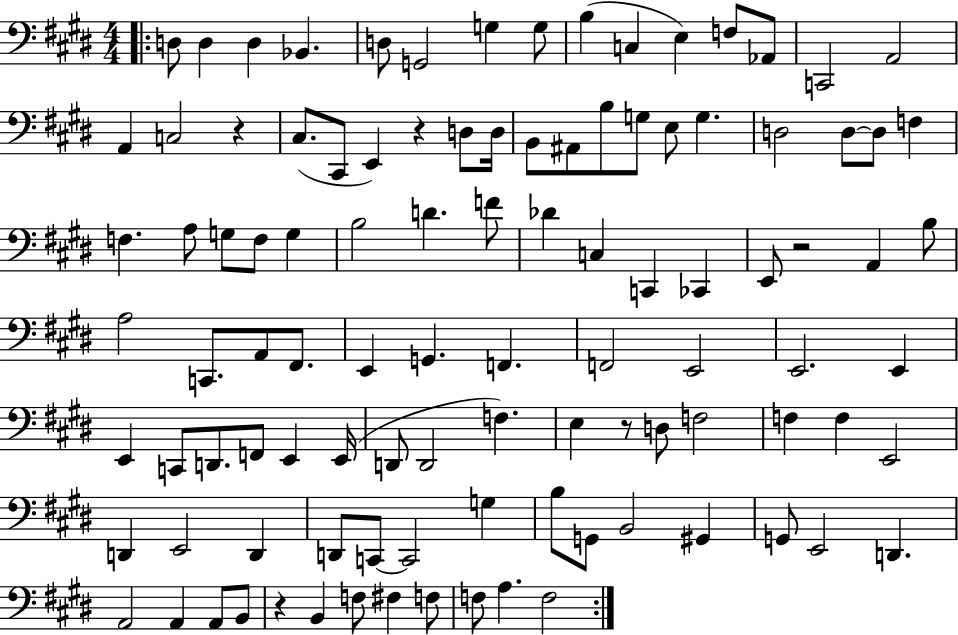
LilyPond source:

{
  \clef bass
  \numericTimeSignature
  \time 4/4
  \key e \major
  \repeat volta 2 { \bar ".|:" d8 d4 d4 bes,4. | d8 g,2 g4 g8 | b4( c4 e4) f8 aes,8 | c,2 a,2 | \break a,4 c2 r4 | cis8.( cis,8 e,4) r4 d8 d16 | b,8 ais,8 b8 g8 e8 g4. | d2 d8~ d8 f4 | \break f4. a8 g8 f8 g4 | b2 d'4. f'8 | des'4 c4 c,4 ces,4 | e,8 r2 a,4 b8 | \break a2 c,8. a,8 fis,8. | e,4 g,4. f,4. | f,2 e,2 | e,2. e,4 | \break e,4 c,8 d,8. f,8 e,4 e,16( | d,8 d,2 f4.) | e4 r8 d8 f2 | f4 f4 e,2 | \break d,4 e,2 d,4 | d,8 c,8~ c,2 g4 | b8 g,8 b,2 gis,4 | g,8 e,2 d,4. | \break a,2 a,4 a,8 b,8 | r4 b,4 f8 fis4 f8 | f8 a4. f2 | }
}